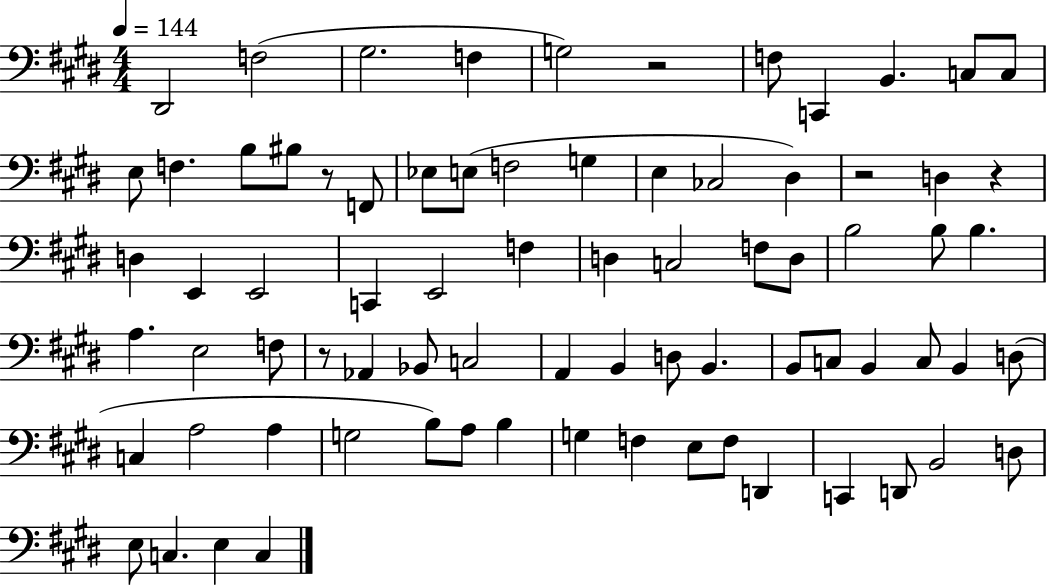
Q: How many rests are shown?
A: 5